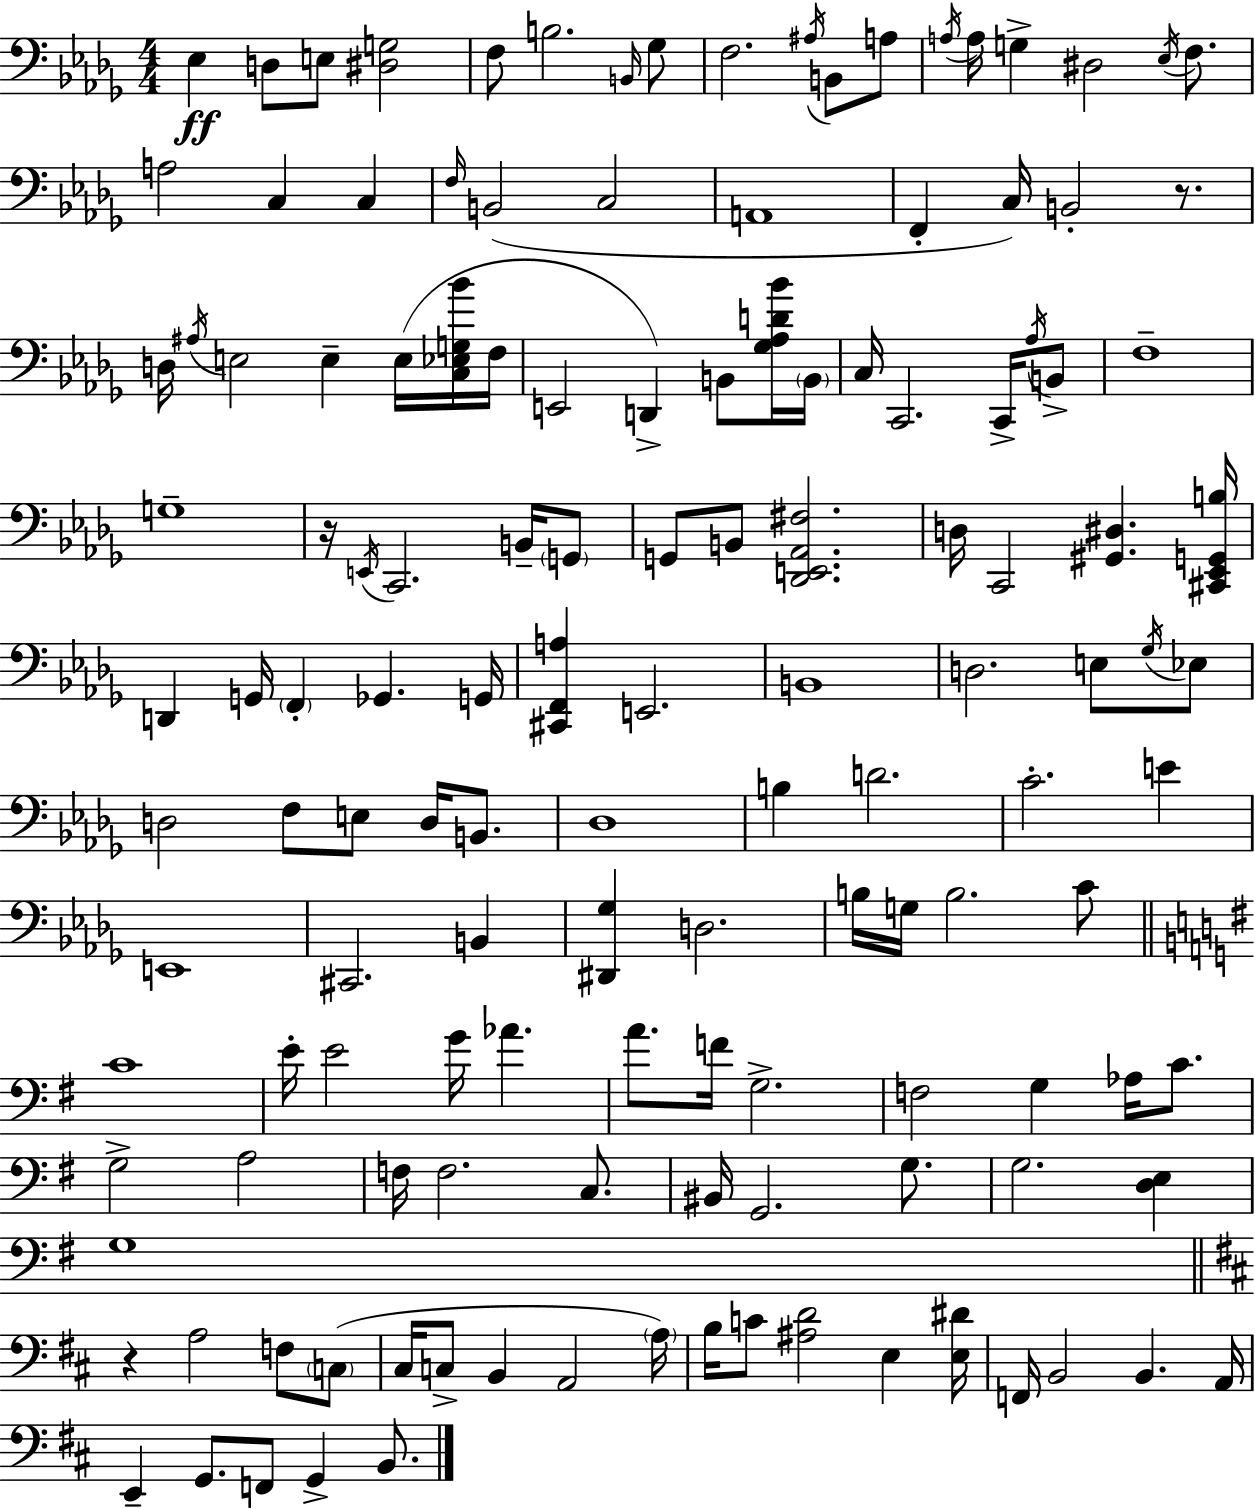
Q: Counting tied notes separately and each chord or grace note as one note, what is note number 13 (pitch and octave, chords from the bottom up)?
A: A3